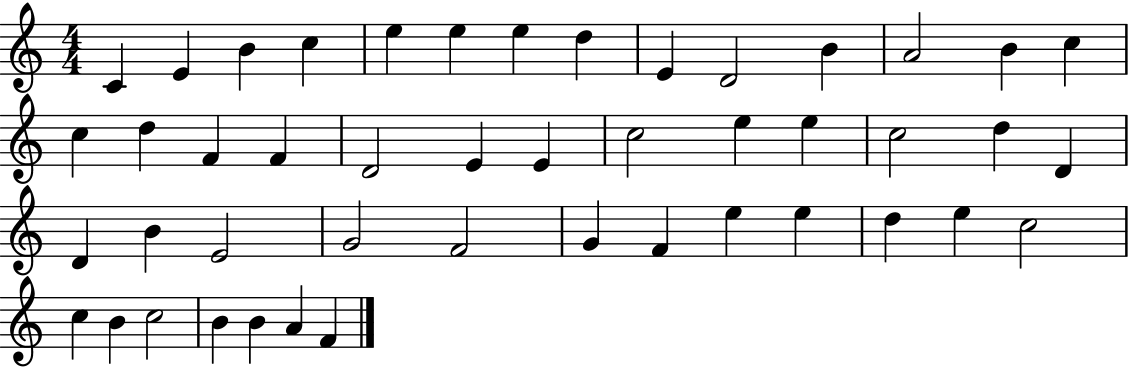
{
  \clef treble
  \numericTimeSignature
  \time 4/4
  \key c \major
  c'4 e'4 b'4 c''4 | e''4 e''4 e''4 d''4 | e'4 d'2 b'4 | a'2 b'4 c''4 | \break c''4 d''4 f'4 f'4 | d'2 e'4 e'4 | c''2 e''4 e''4 | c''2 d''4 d'4 | \break d'4 b'4 e'2 | g'2 f'2 | g'4 f'4 e''4 e''4 | d''4 e''4 c''2 | \break c''4 b'4 c''2 | b'4 b'4 a'4 f'4 | \bar "|."
}